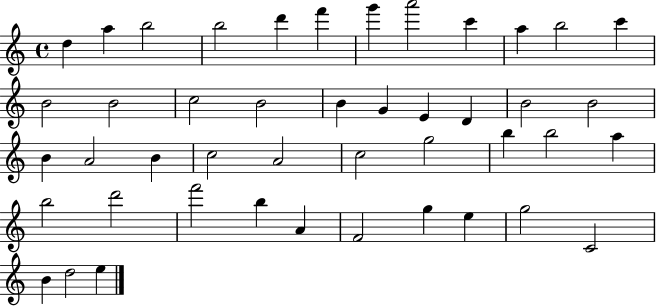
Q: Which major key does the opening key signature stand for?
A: C major